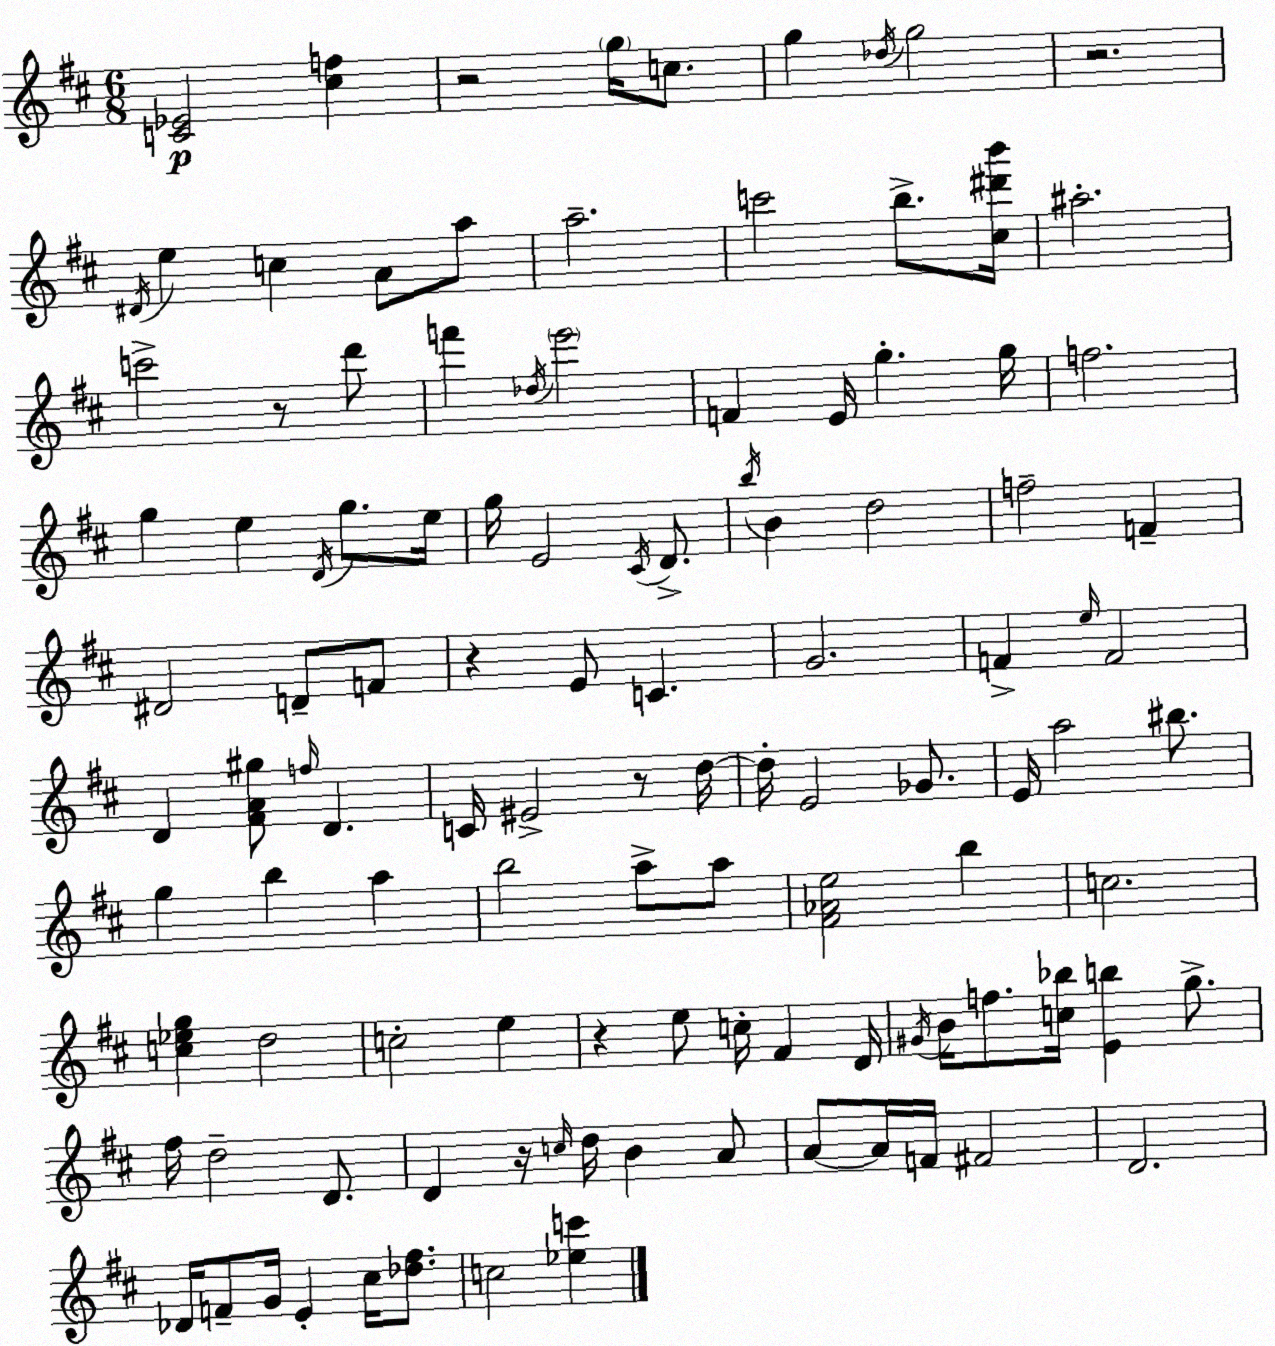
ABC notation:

X:1
T:
M:6/8
L:1/8
K:D
!p![=C_E]4 [^c=f]2 | z4 g/2 =c3/2 | g2 {/_d/2} g4 | z6 |
{/^D/2} e2 =c2 A a | !tenuto!a6 | =c'4 !accent!b3/2 [^c^d'b']/2 | .^a6 |
!accent!=c'4 z d' | =f'2 {/_d/2} e'4 | =F2 E/2 .g3 g/2 | =f6 |
g2 e2 {/D/2} g3/2 e/2 | g/2 E4 {/C/2} !accent!D3/2 | {/b/2} B2 d4 | !tenuto!=f4 !tenuto!=F2 |
^D4 !tenuto!=D =F | z2 E =C3 | G6 | !accent!=F2 {e/2} =F4 |
D2 [FA^g] {=f/2} D3 | =C/2 !accent!^E4 z d/2- | .d/2 E4 _G3/2 | E/2 a4 ^b3/2 |
g2 b2 a2 | b4 !accent!a a | [F_Ae]4 b2 | =c6 |
[=c_eg]2 d4 | .=c4 e2 | z2 e .=c/2 F2 D/2 | {/^G/2} B/2 =f3/2 [=c_b]/2 [E=b]2 !accent!=g3/2 |
f/2 !tenuto!d4 D3/2 | D2 z/2 {=c/2} d/2 B2 A | A- A/2 =F/2 ^F4 | D6 |
_D/2 !tenuto!=F G/2 .E2 c/2 [_d^f]3/2 | =c4 [_e=c']2 |]